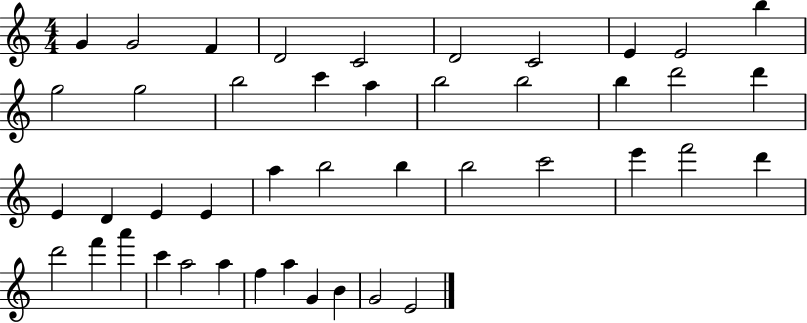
{
  \clef treble
  \numericTimeSignature
  \time 4/4
  \key c \major
  g'4 g'2 f'4 | d'2 c'2 | d'2 c'2 | e'4 e'2 b''4 | \break g''2 g''2 | b''2 c'''4 a''4 | b''2 b''2 | b''4 d'''2 d'''4 | \break e'4 d'4 e'4 e'4 | a''4 b''2 b''4 | b''2 c'''2 | e'''4 f'''2 d'''4 | \break d'''2 f'''4 a'''4 | c'''4 a''2 a''4 | f''4 a''4 g'4 b'4 | g'2 e'2 | \break \bar "|."
}